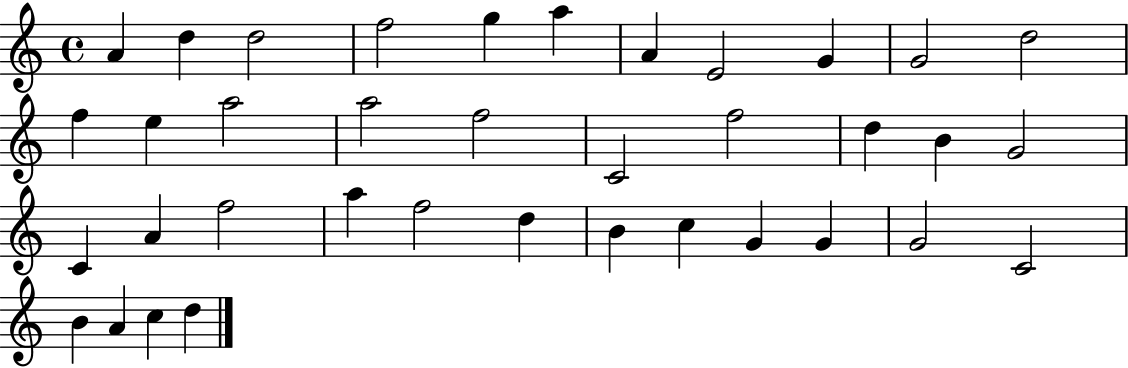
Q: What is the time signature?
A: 4/4